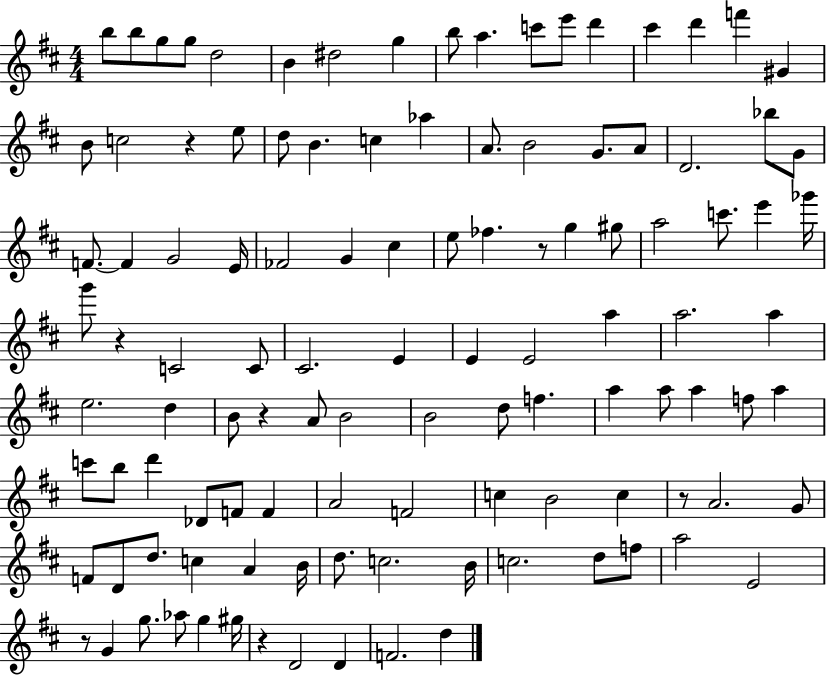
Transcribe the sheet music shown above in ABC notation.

X:1
T:
M:4/4
L:1/8
K:D
b b g g d4 | B2 ^d4 g2 | b a3 =c' e' d'2 | c'2 d'2 =f'2 ^G2 |
B =c4 z2 e | d B3 =c2 _a2 | A3/2 B4 G3/2 A | D6 _b G |
=F3/2- =F2 G4 E/2 | _F4 G2 c2 | e _f3 z g2 ^g | a4 =c'3/2 e'2 _g'/2 |
g' z2 =C4 =C | C6 E2 | E2 E4 a2 | a6 a2 |
e6 d2 | B z2 A B4 | B4 d =f3 | a2 a a2 =f a2 |
=c' b d'2 _D =F =F2 | A4 =F4 | =c2 B4 =c2 | z A6 G |
=F D d3/2 =c2 A2 B/2 | d3/2 =c6 B/2 | =c6 d =f | a4 E4 |
z G2 g3/2 _a g2 ^g/2 | z2 D4 D2 | =F6 d2 |]